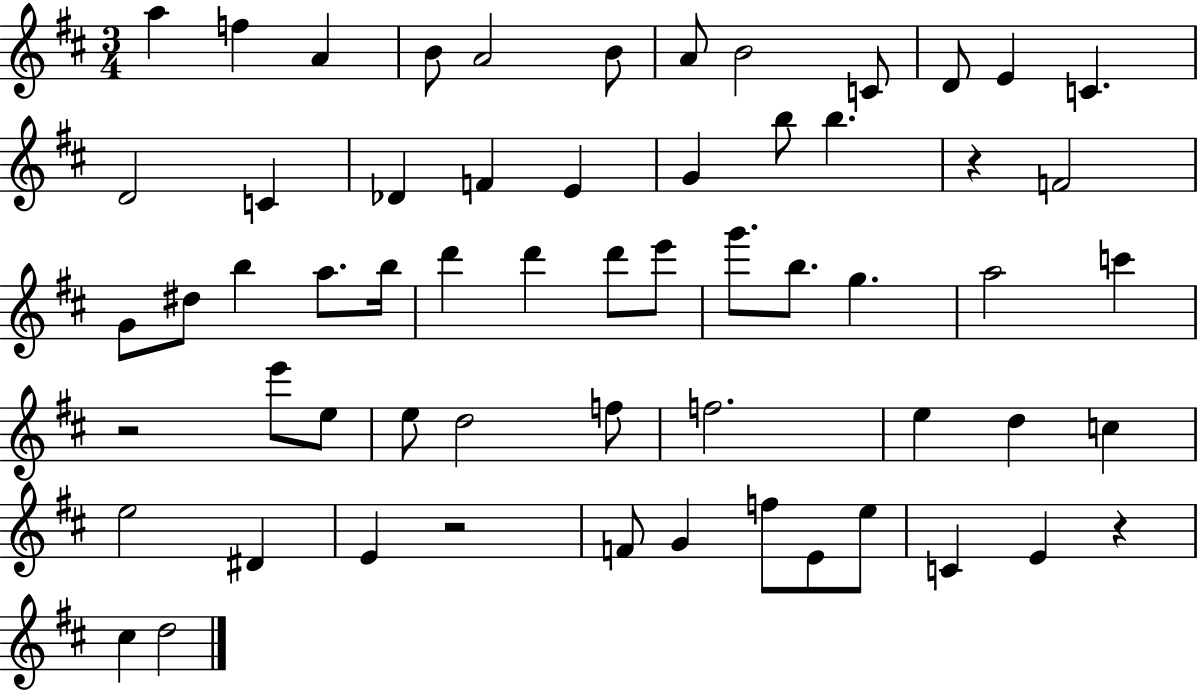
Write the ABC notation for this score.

X:1
T:
M:3/4
L:1/8
K:D
a2 =f2 A2 | B A4 B | A B4 =C | D E2 =C3 |
D4 =C2 | _D2 =F2 E2 | G2 b b3 | z2 =F4 |
G ^d b2 a3/2 b/2 | d'2 d'2 d' e' | g'3/2 b3/2 g3 | a4 =c'2 |
z4 e' e | e d4 =f | =f6 | e2 d2 =c2 |
e4 ^D2 | E2 z4 | =F G2 =f E e | =C2 E2 z2 |
c2 d4 |]